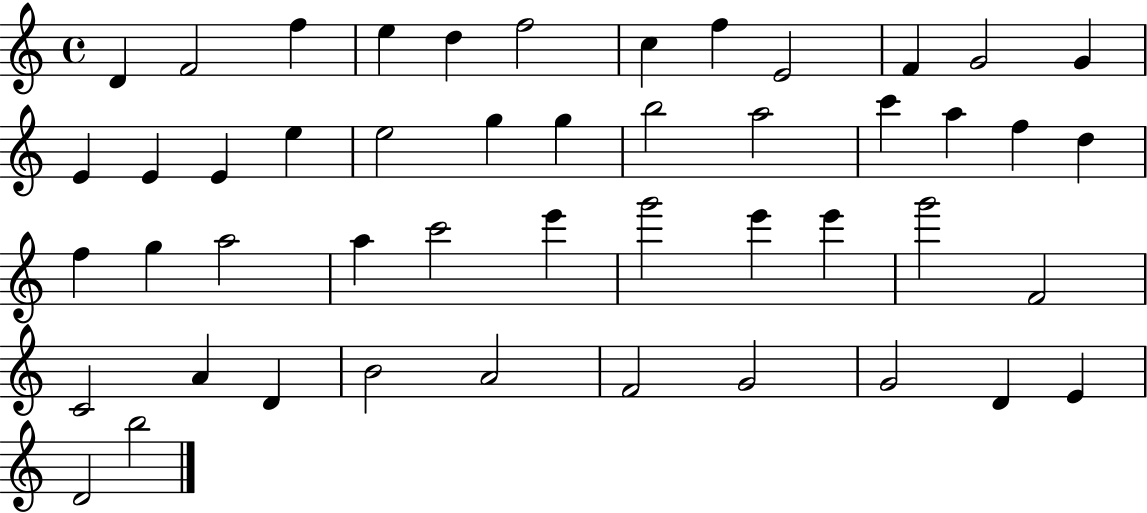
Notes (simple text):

D4/q F4/h F5/q E5/q D5/q F5/h C5/q F5/q E4/h F4/q G4/h G4/q E4/q E4/q E4/q E5/q E5/h G5/q G5/q B5/h A5/h C6/q A5/q F5/q D5/q F5/q G5/q A5/h A5/q C6/h E6/q G6/h E6/q E6/q G6/h F4/h C4/h A4/q D4/q B4/h A4/h F4/h G4/h G4/h D4/q E4/q D4/h B5/h